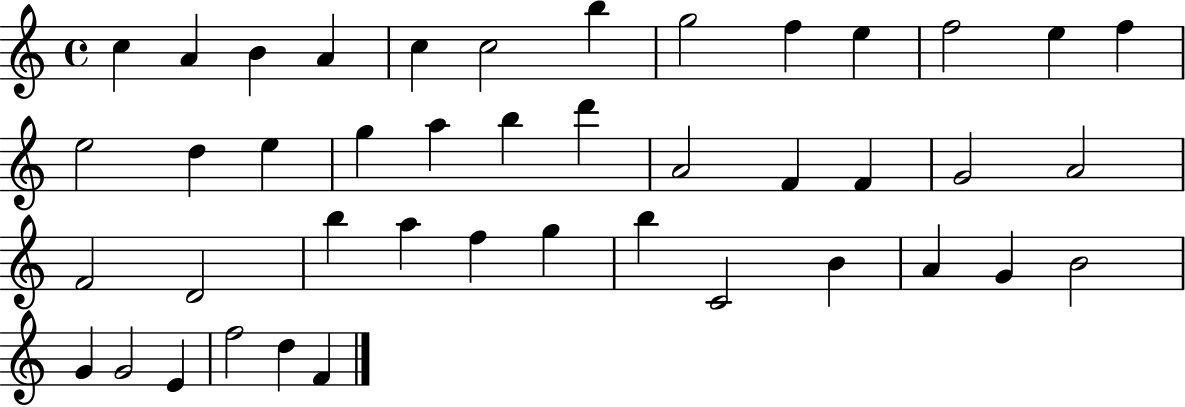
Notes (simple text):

C5/q A4/q B4/q A4/q C5/q C5/h B5/q G5/h F5/q E5/q F5/h E5/q F5/q E5/h D5/q E5/q G5/q A5/q B5/q D6/q A4/h F4/q F4/q G4/h A4/h F4/h D4/h B5/q A5/q F5/q G5/q B5/q C4/h B4/q A4/q G4/q B4/h G4/q G4/h E4/q F5/h D5/q F4/q